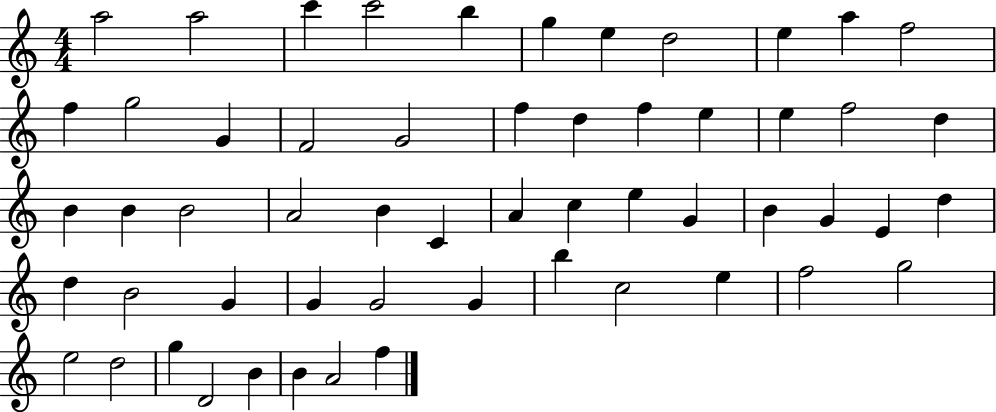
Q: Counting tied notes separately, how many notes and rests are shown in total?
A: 56